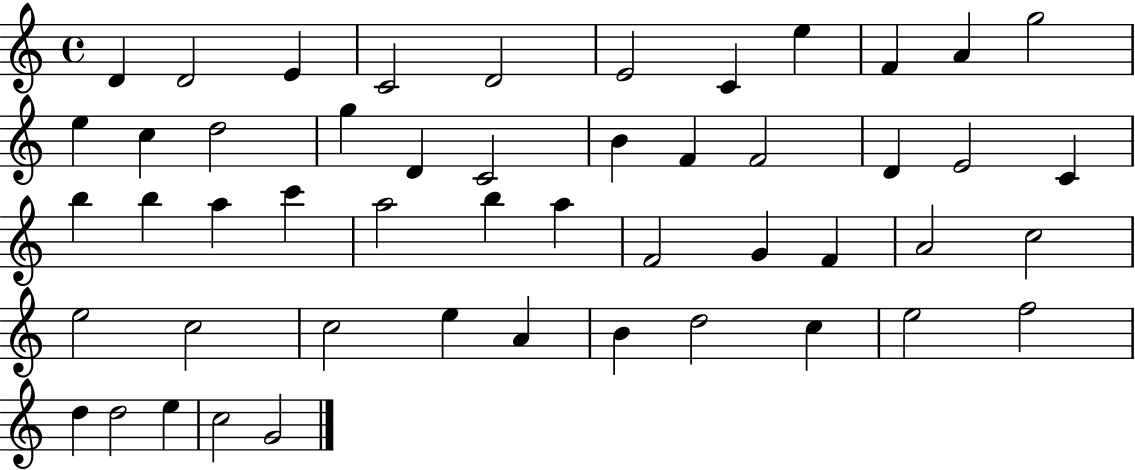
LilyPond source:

{
  \clef treble
  \time 4/4
  \defaultTimeSignature
  \key c \major
  d'4 d'2 e'4 | c'2 d'2 | e'2 c'4 e''4 | f'4 a'4 g''2 | \break e''4 c''4 d''2 | g''4 d'4 c'2 | b'4 f'4 f'2 | d'4 e'2 c'4 | \break b''4 b''4 a''4 c'''4 | a''2 b''4 a''4 | f'2 g'4 f'4 | a'2 c''2 | \break e''2 c''2 | c''2 e''4 a'4 | b'4 d''2 c''4 | e''2 f''2 | \break d''4 d''2 e''4 | c''2 g'2 | \bar "|."
}